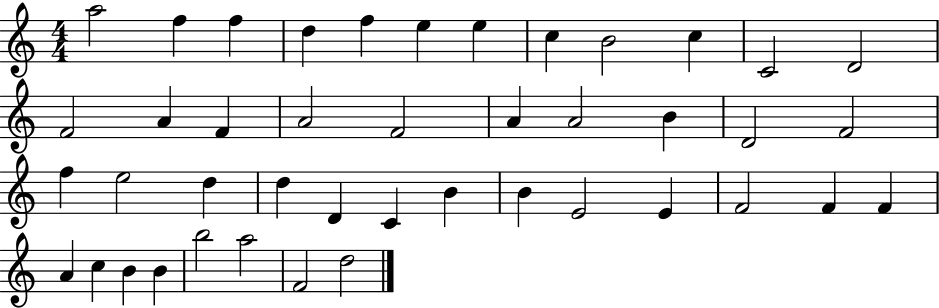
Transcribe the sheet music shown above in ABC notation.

X:1
T:
M:4/4
L:1/8
K:C
a4 f2 f2 | d2 f2 e2 e2 | c2 B4 c2 | C4 D4 |
F4 A2 F2 | A4 F4 | A2 A4 B2 | D4 F4 |
f2 e4 d2 | d2 D2 C2 B2 | B2 E4 E2 | F4 F2 F2 |
A2 c2 B2 B2 | b4 a4 | F4 d4 |]